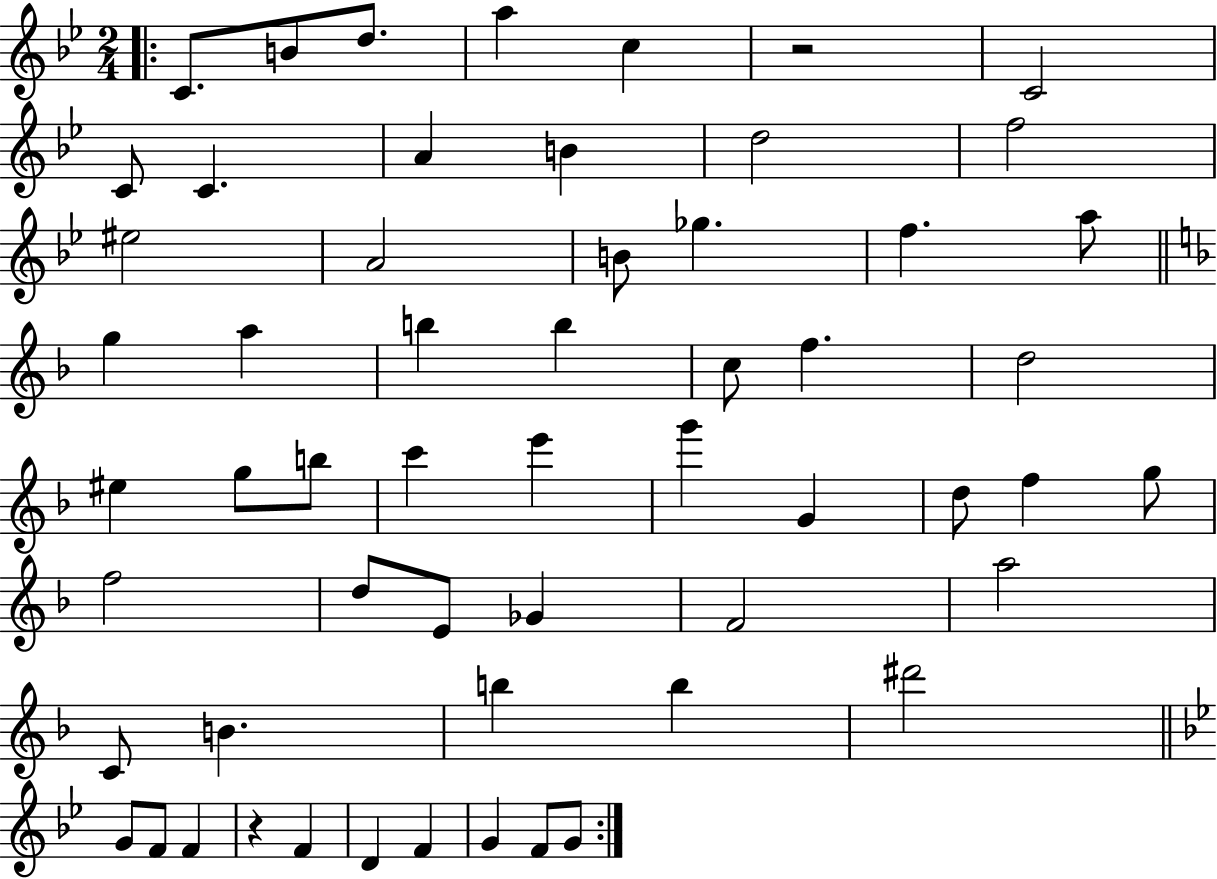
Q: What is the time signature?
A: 2/4